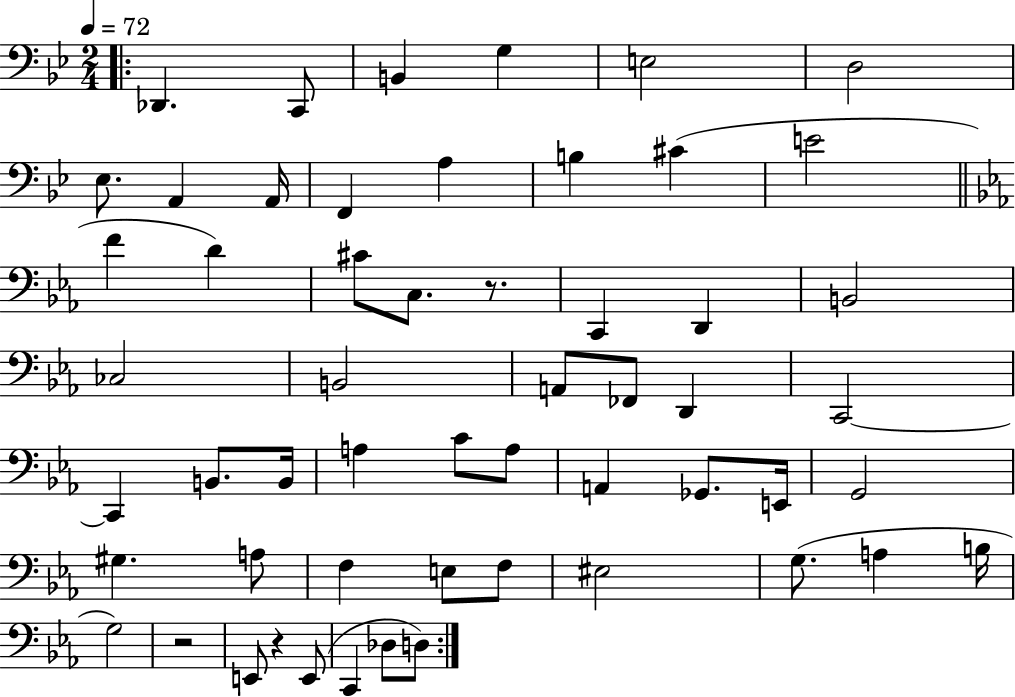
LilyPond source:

{
  \clef bass
  \numericTimeSignature
  \time 2/4
  \key bes \major
  \tempo 4 = 72
  \repeat volta 2 { \bar ".|:" des,4. c,8 | b,4 g4 | e2 | d2 | \break ees8. a,4 a,16 | f,4 a4 | b4 cis'4( | e'2 | \break \bar "||" \break \key ees \major f'4 d'4) | cis'8 c8. r8. | c,4 d,4 | b,2 | \break ces2 | b,2 | a,8 fes,8 d,4 | c,2~ | \break c,4 b,8. b,16 | a4 c'8 a8 | a,4 ges,8. e,16 | g,2 | \break gis4. a8 | f4 e8 f8 | eis2 | g8.( a4 b16 | \break g2) | r2 | e,8 r4 e,8( | c,4 des8 d8) | \break }
}